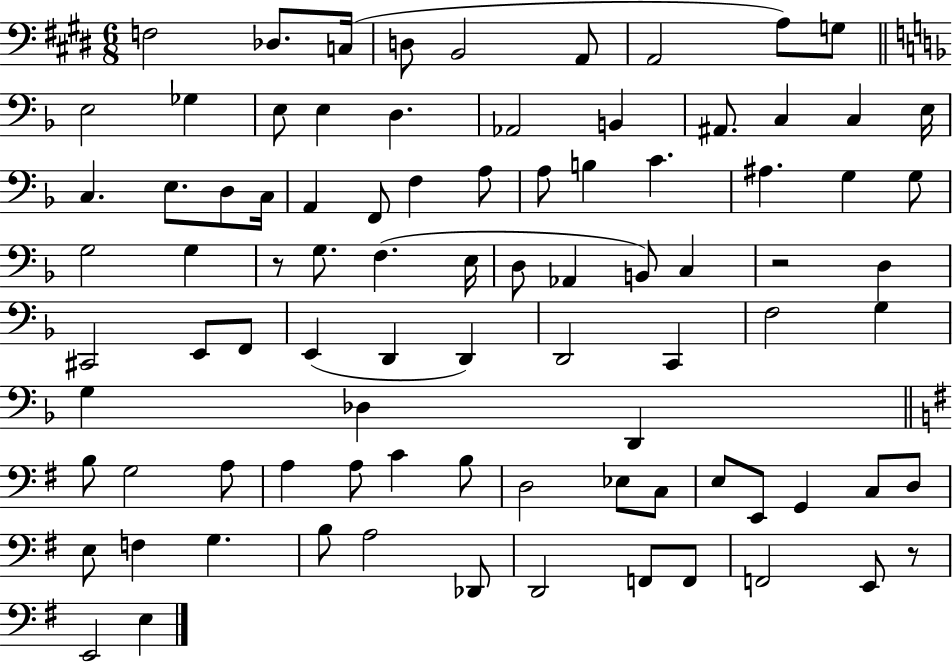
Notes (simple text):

F3/h Db3/e. C3/s D3/e B2/h A2/e A2/h A3/e G3/e E3/h Gb3/q E3/e E3/q D3/q. Ab2/h B2/q A#2/e. C3/q C3/q E3/s C3/q. E3/e. D3/e C3/s A2/q F2/e F3/q A3/e A3/e B3/q C4/q. A#3/q. G3/q G3/e G3/h G3/q R/e G3/e. F3/q. E3/s D3/e Ab2/q B2/e C3/q R/h D3/q C#2/h E2/e F2/e E2/q D2/q D2/q D2/h C2/q F3/h G3/q G3/q Db3/q D2/q B3/e G3/h A3/e A3/q A3/e C4/q B3/e D3/h Eb3/e C3/e E3/e E2/e G2/q C3/e D3/e E3/e F3/q G3/q. B3/e A3/h Db2/e D2/h F2/e F2/e F2/h E2/e R/e E2/h E3/q